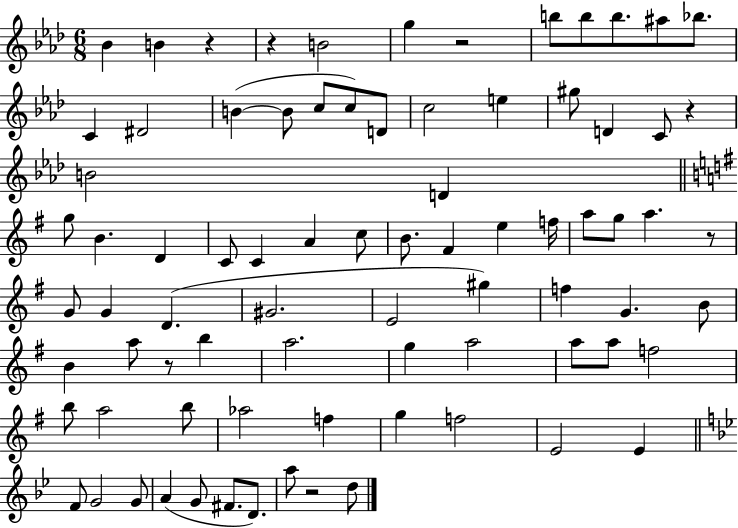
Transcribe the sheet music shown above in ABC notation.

X:1
T:
M:6/8
L:1/8
K:Ab
B2 =B2 z2 | z2 =B4 | g2 z4 | =b =b =b3/2 ^a _b3/2 |
C2 ^D4 | (=B2- =B c c) =D | c4 =e2 | ^g =D2 C z2 |
=B4 =D2 ||
K:G
g B3 D2 | C C2 A2 c | B3/2 F2 e2 =f/2 | a g a3 z |
G G2 (D3 | ^G6 | E4 ^g2) | =f2 G3 B |
B2 a z b2 | a6 | g2 a4 | a a =f4 |
b a4 b | _a4 =f2 | g2 =f4 | E4 E2 ||
K:Bb
F G4 G | (A2 G ^F3/2 D3/2) | a z4 d |]